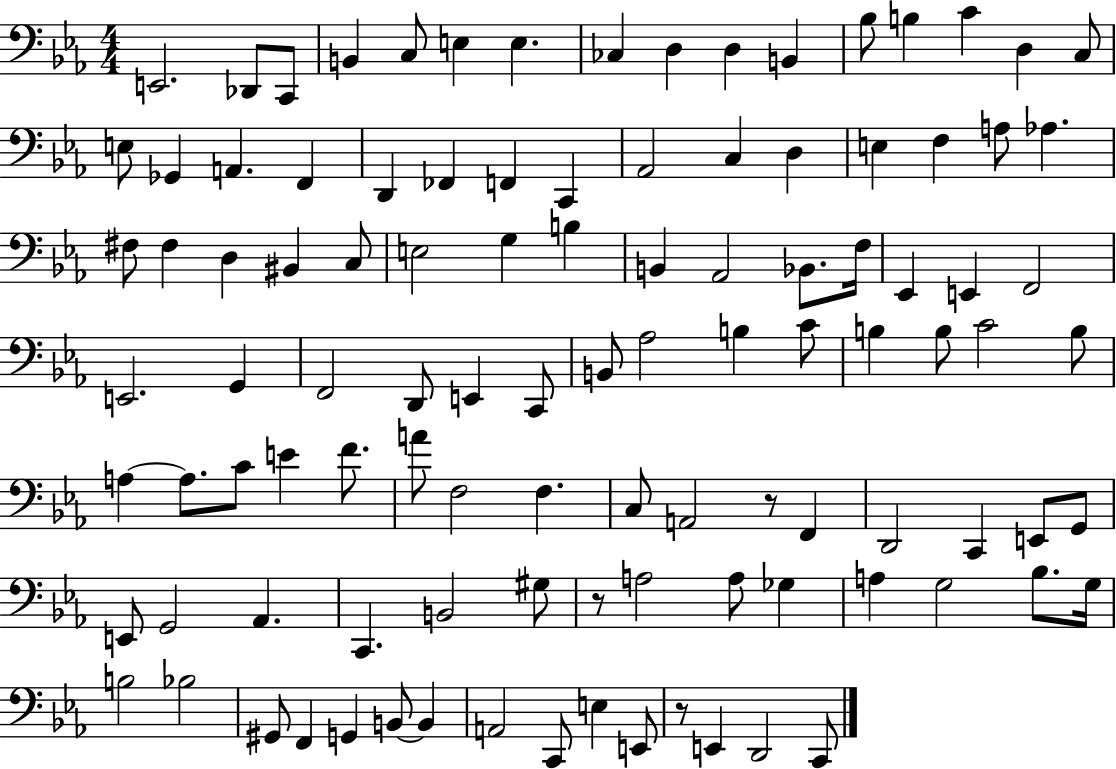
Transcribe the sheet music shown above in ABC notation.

X:1
T:
M:4/4
L:1/8
K:Eb clef=bass
=E,,6 _D,, C,, | =B,,2 C, =E,2 =E,3 | _C,2 D,2 D,2 =B,,2 | B, =B,2 C2 D,2 C, |
=E, _G,,2 =A,,3 F,,2 | D,,2 _F,,2 =F,,2 C,,2 | A,,4 C,2 D,2 | =E,2 F,2 =A, _A,3 |
^F, ^F,2 D,2 ^B,,2 C, | =E,4 G,2 =B,2 | =B,,2 A,,4 _B,,3/2 F,/2 | E,,2 =E,,2 F,,4 |
=E,,6 G,,2 | F,,4 D,, =E,,2 C,, | =B,, A,4 =B,2 C | =B,2 =B, C4 =B, |
=A,2- =A,3/2 C =E2 F3/2 | =A F,4 F,3 | C, =A,,4 z F,,2 | D,,4 C,,2 =E,, G,, |
=E,, G,,4 A,,3 | C,,3 =B,,4 ^G, | z =A,4 =A, _G,2 | =A,2 G,4 B,3/2 G,/2 |
=B,4 _B,4 | ^G,, F,,2 =G,,2 =B,,- =B,,2 | =A,,4 C,, =E,2 =E,, | z =E,,2 D,,4 C,, |]